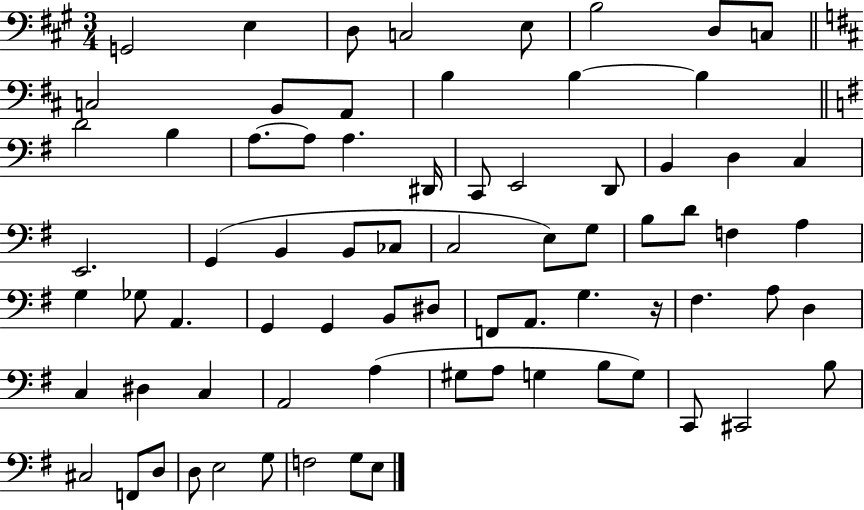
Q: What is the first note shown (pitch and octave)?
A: G2